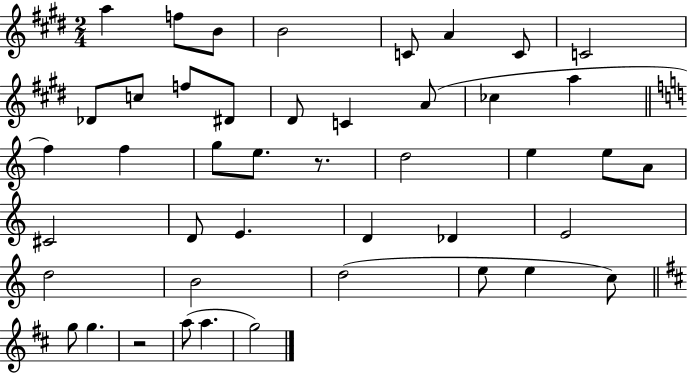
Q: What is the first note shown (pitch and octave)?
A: A5